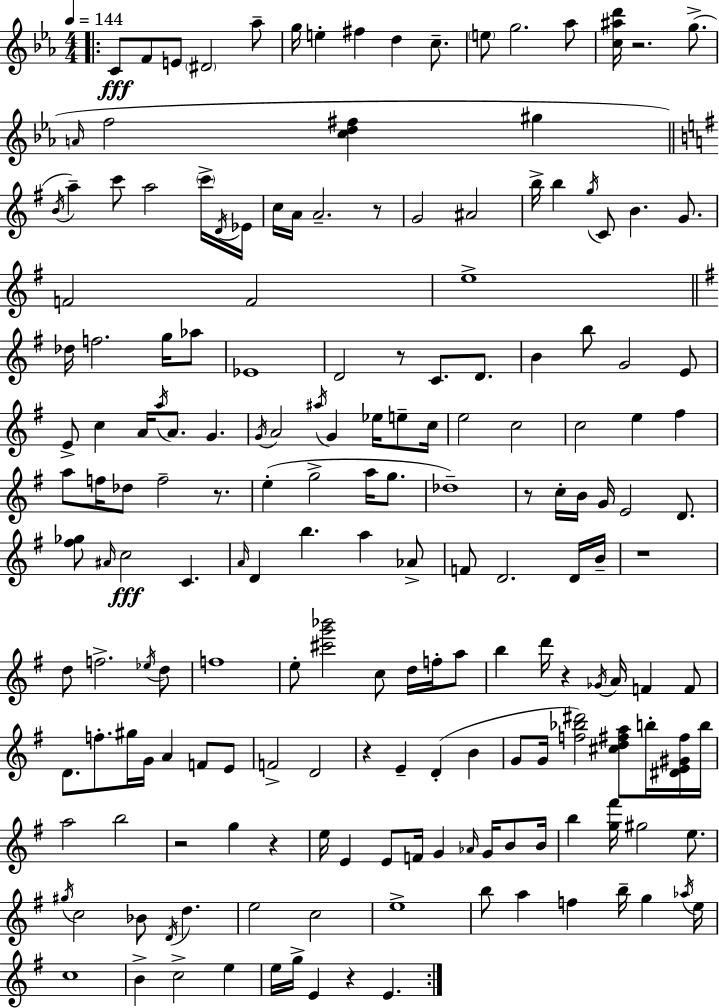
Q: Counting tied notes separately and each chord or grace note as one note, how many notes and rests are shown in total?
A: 183